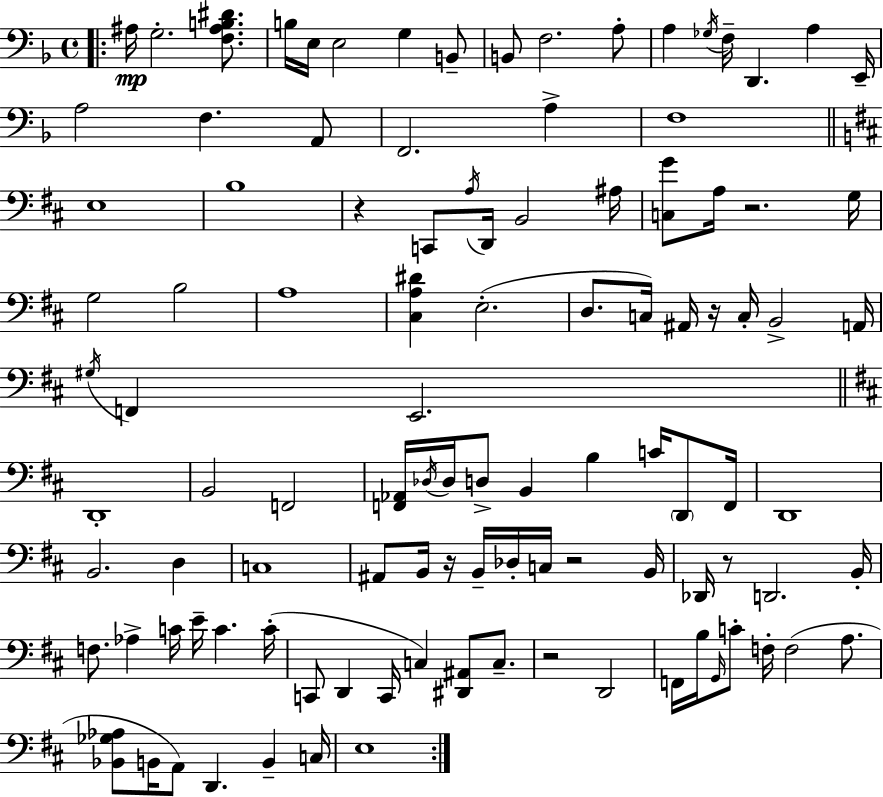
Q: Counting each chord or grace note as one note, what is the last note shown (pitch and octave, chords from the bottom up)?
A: E3